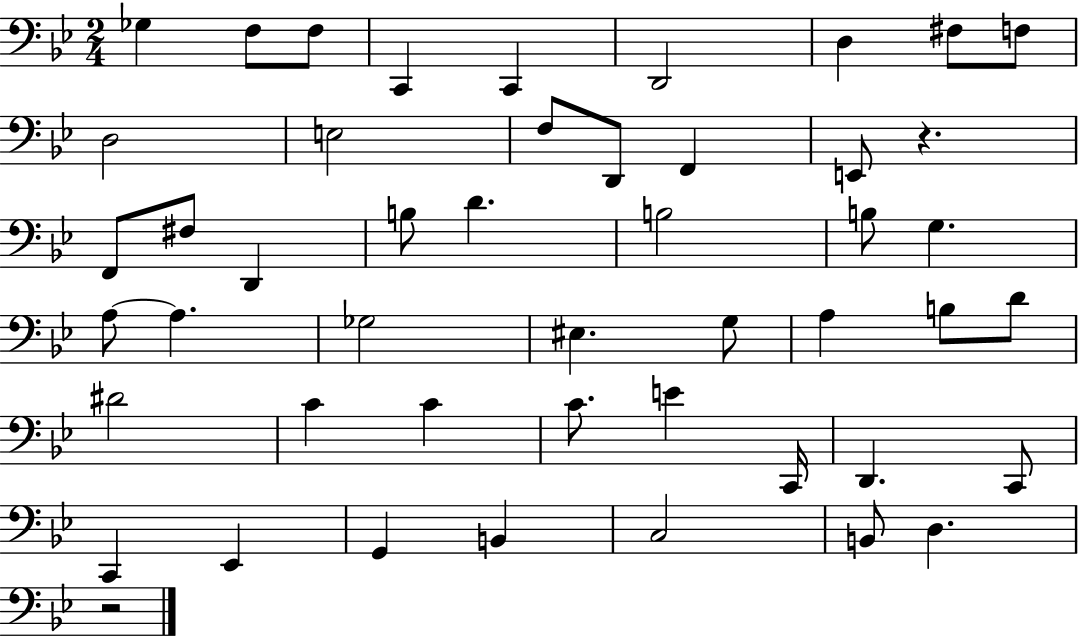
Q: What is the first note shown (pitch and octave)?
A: Gb3